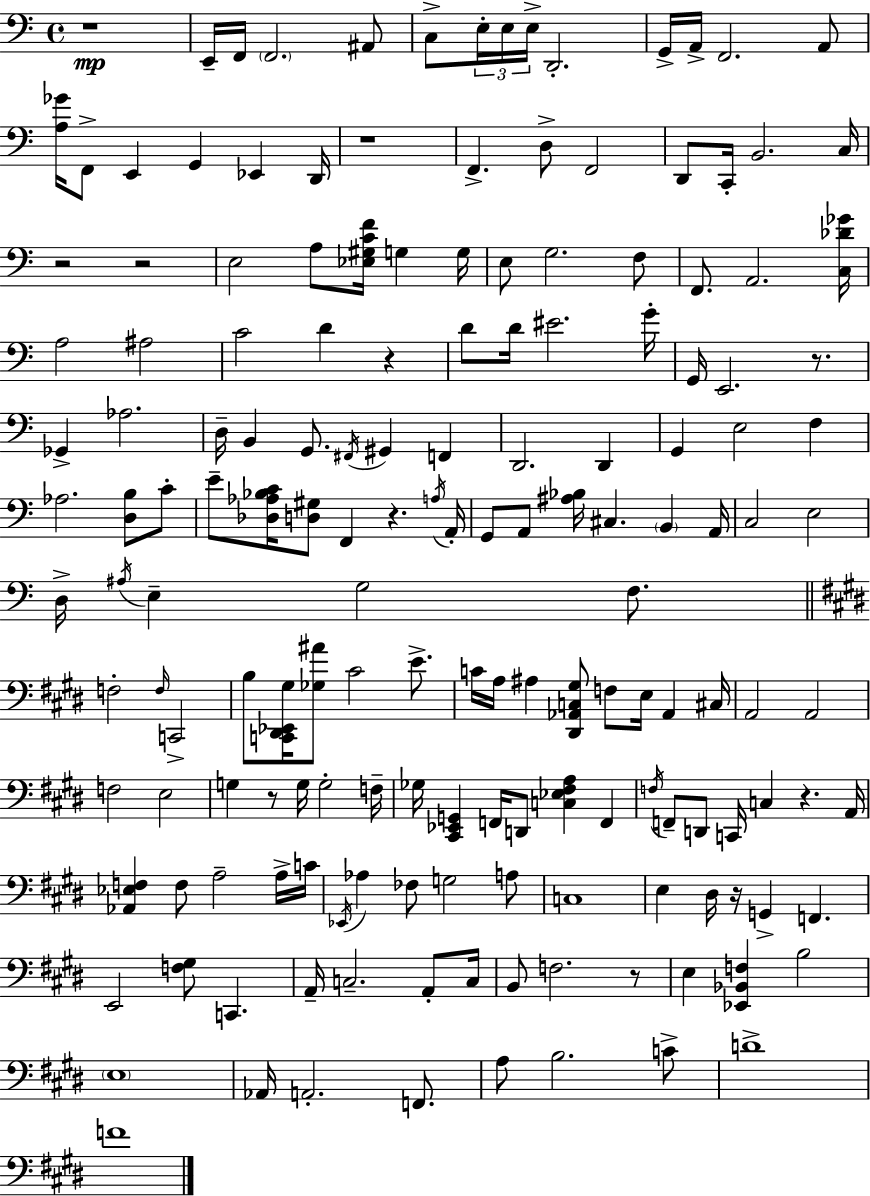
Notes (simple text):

R/w E2/s F2/s F2/h. A#2/e C3/e 3(E3/s E3/s E3/s) D2/h. G2/s A2/s F2/h. A2/e [A3,Gb4]/s F2/e E2/q G2/q Eb2/q D2/s R/w F2/q. D3/e F2/h D2/e C2/s B2/h. C3/s R/h R/h E3/h A3/e [Eb3,G#3,C4,F4]/s G3/q G3/s E3/e G3/h. F3/e F2/e. A2/h. [C3,Db4,Gb4]/s A3/h A#3/h C4/h D4/q R/q D4/e D4/s E#4/h. G4/s G2/s E2/h. R/e. Gb2/q Ab3/h. D3/s B2/q G2/e. {F#2/s} G#2/q F2/q D2/h. D2/q G2/q E3/h F3/q Ab3/h. [D3,B3]/e C4/e E4/e [Db3,Ab3,Bb3,C4]/s [D3,G#3]/e F2/q R/q. {A3/s} A2/s G2/e A2/e [A#3,Bb3]/s C#3/q. B2/q A2/s C3/h E3/h D3/s {A#3/s} E3/q G3/h F3/e. F3/h {F3/s} C2/h B3/e [C2,D#2,Eb2,G#3]/s [Gb3,A#4]/e C#4/h E4/e. C4/s A3/s A#3/q [D#2,Ab2,C3,G#3]/e F3/e E3/s Ab2/q C#3/s A2/h A2/h F3/h E3/h G3/q R/e G3/s G3/h F3/s Gb3/s [C#2,Eb2,G2]/q F2/s D2/e [C3,Eb3,F#3,A3]/q F2/q {F3/s} F2/e D2/e C2/s C3/q R/q. A2/s [Ab2,Eb3,F3]/q F3/e A3/h A3/s C4/s {Eb2/s} Ab3/q Fb3/e G3/h A3/e C3/w E3/q D#3/s R/s G2/q F2/q. E2/h [F3,G#3]/e C2/q. A2/s C3/h. A2/e C3/s B2/e F3/h. R/e E3/q [Eb2,Bb2,F3]/q B3/h E3/w Ab2/s A2/h. F2/e. A3/e B3/h. C4/e D4/w F4/w